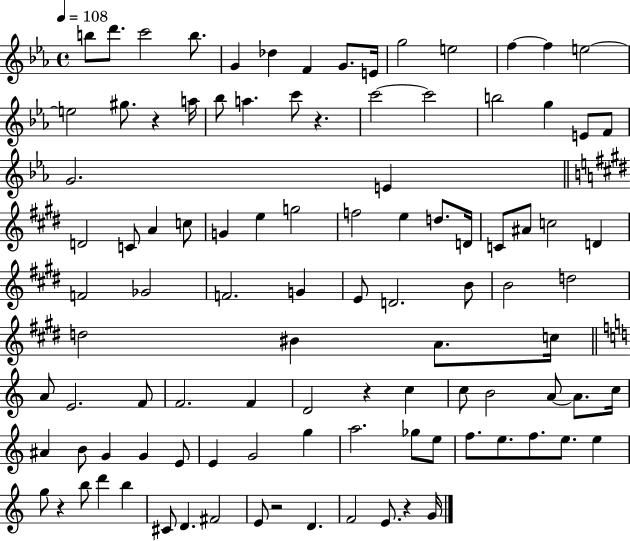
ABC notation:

X:1
T:
M:C
L:1/8
Q:1/4=108
K:Eb
=b d'3/2 c'4 =b3/2 | G2 _d2 F2 G3/2 =E/2 | g4 =e4 | f2- f2 =e4- |
=e4 ^g3/2 z2 =a/2 | b =a3 c' z3 | c'4- c'4 | =b4 g2 =E F |
G6 =E2 ||
K:E
=D4 =C A2 =c | =G2 e2 =g4 | =f4 e2 =d3/2 =D/2 | =C ^A =c4 =D2 |
=F4 _G4 | =F6 =G2 | E =D6 B | B4 =d4 |
=d4 ^B2 A3/2 =c/2 ||
K:C
A E6 F | F6 F2 | D4 z2 c2 | c B4 A- A3/2 c/2 |
^A2 B G2 G2 E | E2 G4 g2 | a6 _g e | f3/2 e3/2 f3/2 e3/2 e2 |
g z2 b d'2 b2 | ^C D3 ^F4 | E z4 D3 | F4 E3/2 z2 G/2 |]